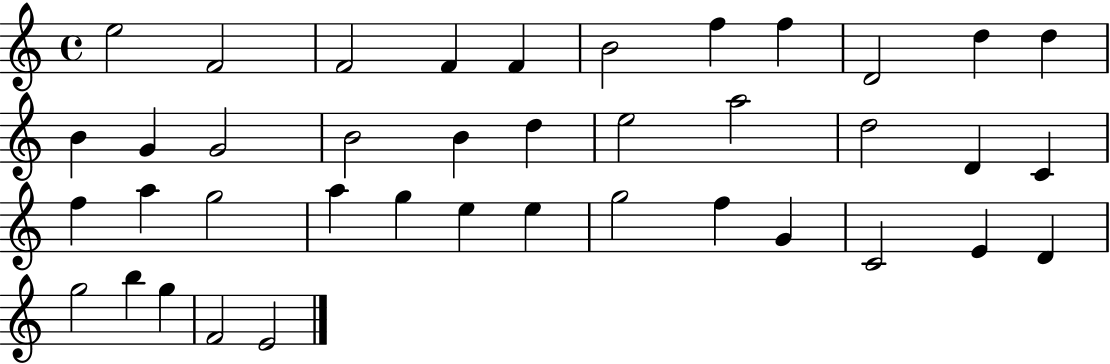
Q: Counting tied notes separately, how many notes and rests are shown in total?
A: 40